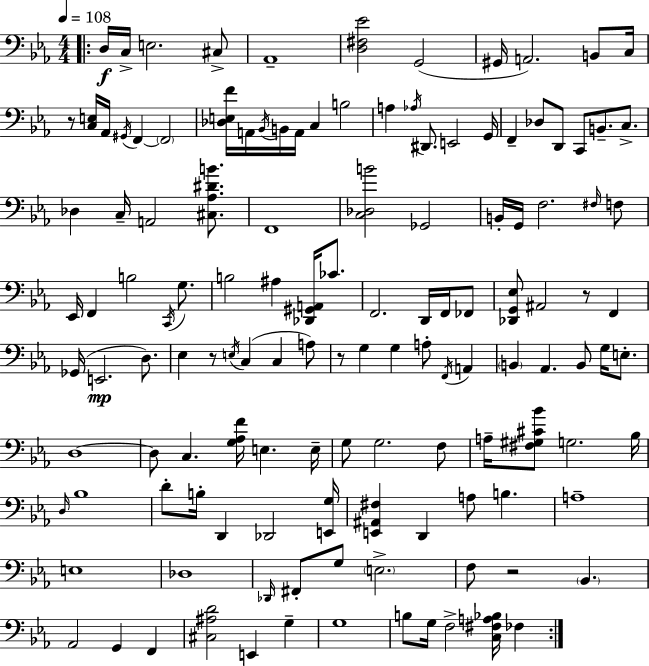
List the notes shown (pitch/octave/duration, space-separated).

D3/s C3/s E3/h. C#3/e Ab2/w [D3,F#3,Eb4]/h G2/h G#2/s A2/h. B2/e C3/s R/e [C3,E3]/s Ab2/s {G#2/s} F2/q F2/h [Db3,E3,F4]/s A2/s {Bb2/s} B2/s A2/s C3/q B3/h A3/q {Ab3/s} D#2/e. E2/h G2/s F2/q Db3/e D2/e C2/e B2/e. C3/e. Db3/q C3/s A2/h [C#3,Ab3,D#4,B4]/e. F2/w [C3,Db3,B4]/h Gb2/h B2/s G2/s F3/h. {F#3/s} F3/e Eb2/s F2/q B3/h {C2/s} G3/e. B3/h A#3/q [Db2,G#2,A2]/s Cb4/e. F2/h. D2/s F2/s Fb2/e [Db2,G2,Eb3]/e A#2/h R/e F2/q Gb2/s E2/h. D3/e. Eb3/q R/e {E3/s} C3/q C3/q A3/e R/e G3/q G3/q A3/e {F2/s} A2/q B2/q Ab2/q. B2/e G3/s E3/e. D3/w D3/e C3/q. [G3,Ab3,F4]/s E3/q. E3/s G3/e G3/h. F3/e A3/s [F#3,G#3,C#4,Bb4]/e G3/h. Bb3/s {D3/s} Bb3/w D4/e B3/s D2/q Db2/h [E2,G3]/s [E2,A#2,F#3]/q D2/q A3/e B3/q. A3/w E3/w Db3/w {Db2/s} F#2/e G3/e E3/h. F3/e R/h Bb2/q. Ab2/h G2/q F2/q [C#3,A#3,D4]/h E2/q G3/q G3/w B3/e G3/s F3/h [C3,F#3,A3,Bb3]/s Fb3/q